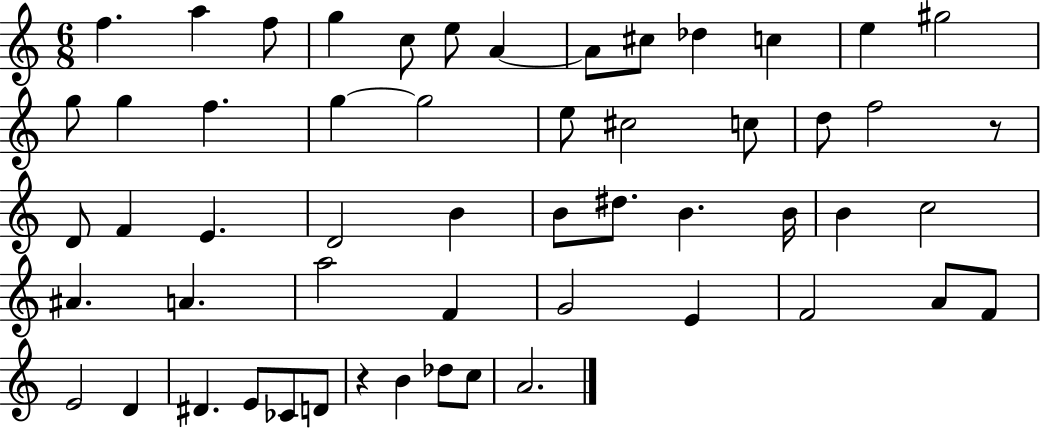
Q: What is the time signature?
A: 6/8